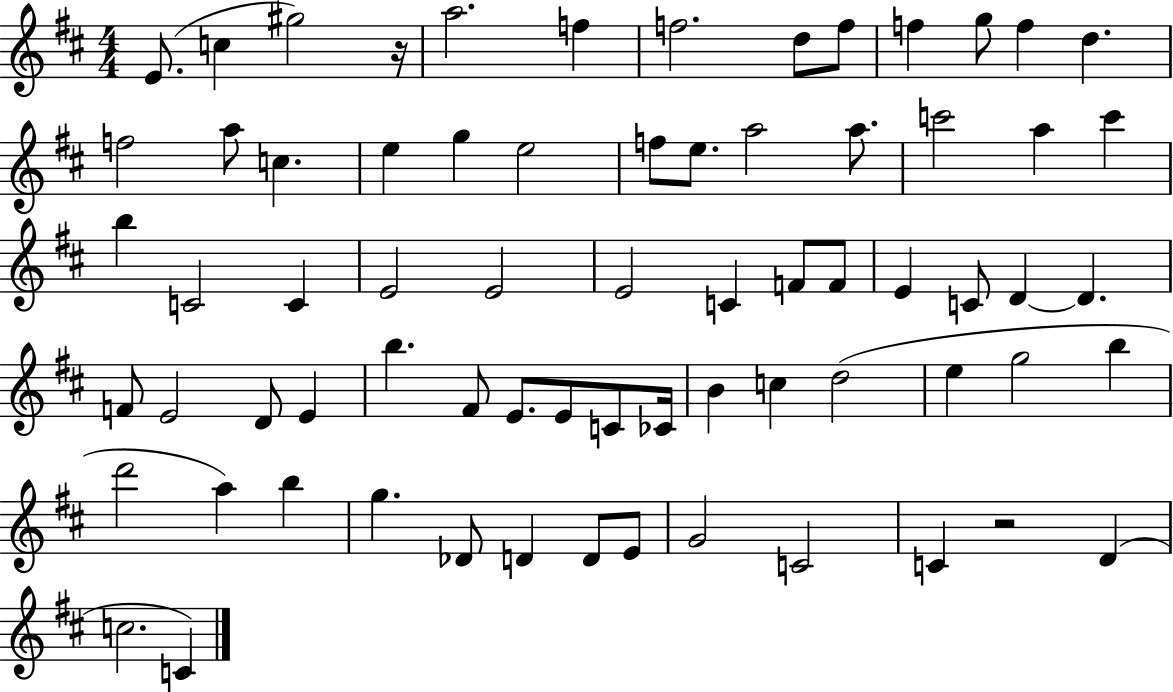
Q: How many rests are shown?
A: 2